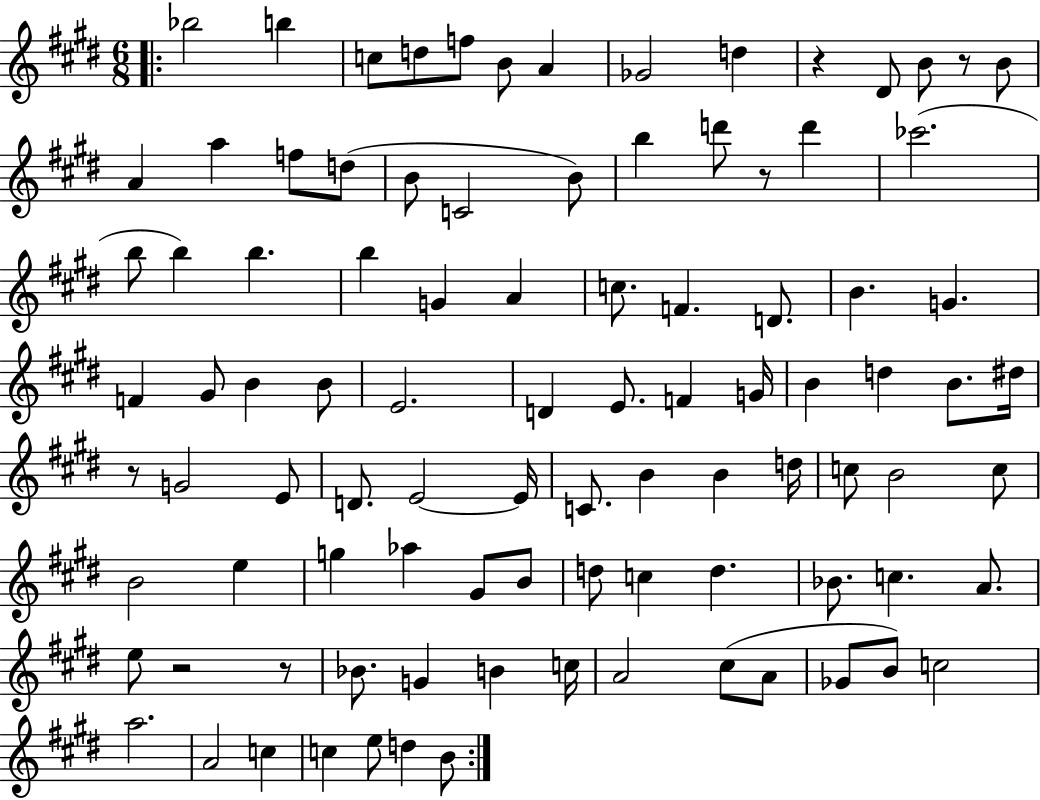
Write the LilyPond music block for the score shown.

{
  \clef treble
  \numericTimeSignature
  \time 6/8
  \key e \major
  \repeat volta 2 { \bar ".|:" bes''2 b''4 | c''8 d''8 f''8 b'8 a'4 | ges'2 d''4 | r4 dis'8 b'8 r8 b'8 | \break a'4 a''4 f''8 d''8( | b'8 c'2 b'8) | b''4 d'''8 r8 d'''4 | ces'''2.( | \break b''8 b''4) b''4. | b''4 g'4 a'4 | c''8. f'4. d'8. | b'4. g'4. | \break f'4 gis'8 b'4 b'8 | e'2. | d'4 e'8. f'4 g'16 | b'4 d''4 b'8. dis''16 | \break r8 g'2 e'8 | d'8. e'2~ e'16 | c'8. b'4 b'4 d''16 | c''8 b'2 c''8 | \break b'2 e''4 | g''4 aes''4 gis'8 b'8 | d''8 c''4 d''4. | bes'8. c''4. a'8. | \break e''8 r2 r8 | bes'8. g'4 b'4 c''16 | a'2 cis''8( a'8 | ges'8 b'8) c''2 | \break a''2. | a'2 c''4 | c''4 e''8 d''4 b'8 | }
}